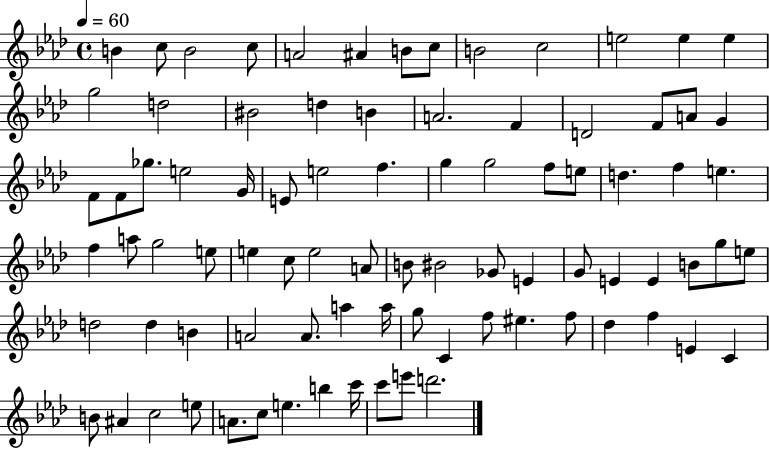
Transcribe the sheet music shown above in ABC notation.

X:1
T:
M:C
L:1/8
Q:1/4=60
K:Ab
=B2 c =B4 c | =A4 ^A2 =B c | =B4 c4 | =e4 =e2 =e2 |
g4 =d4 | ^B4 =d2 =B2 | =A6 F2 | =D4 F =A G2 |
F F _g3/2 =e4 =G/2 | =E =e4 f3 | g2 g4 f =e | =d3 f2 =e3 |
f2 =a g4 =e | =e2 c =e4 =A | =B ^B4 _G =E2 | G =E2 =E2 =B g =e |
=d4 =d2 =B2 | =A4 =A3/2 =a2 =a/2 | g C2 f ^e3 f | d2 f2 =E2 C2 |
=B ^A2 c4 =e | =A3/2 c =e3 =b2 c'/2 | c' =e' =d'6 |]